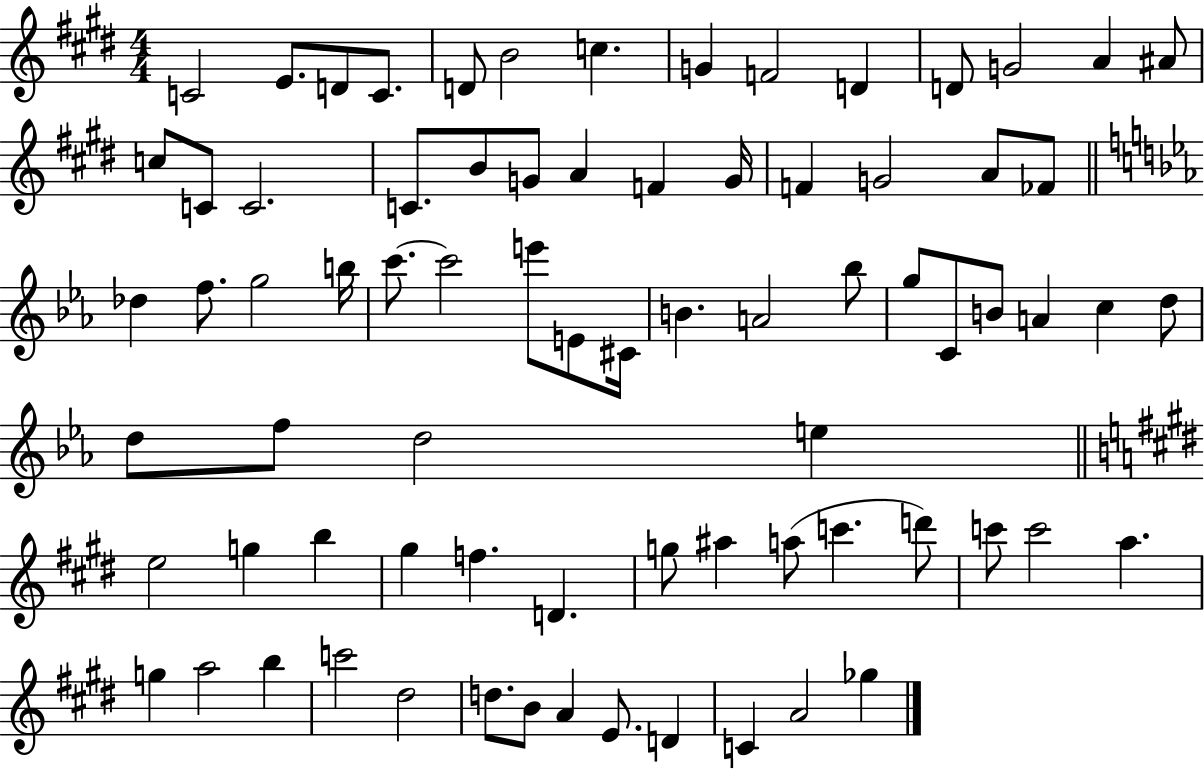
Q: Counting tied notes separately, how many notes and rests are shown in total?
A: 76